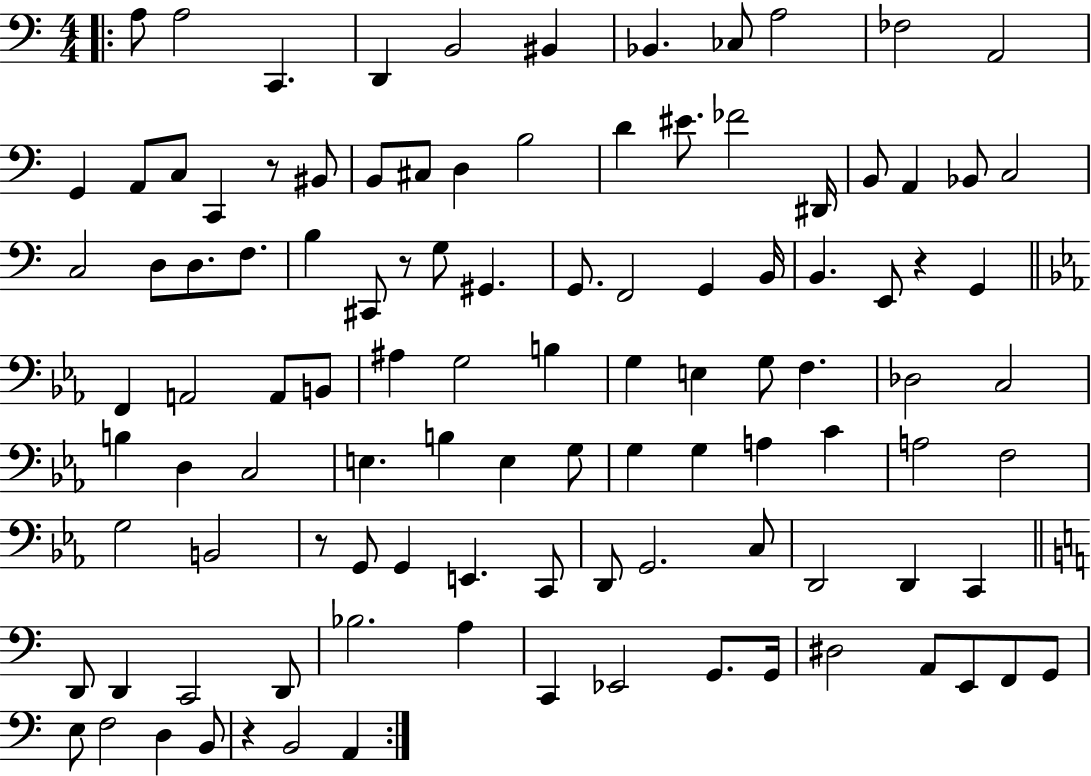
A3/e A3/h C2/q. D2/q B2/h B#2/q Bb2/q. Cb3/e A3/h Fb3/h A2/h G2/q A2/e C3/e C2/q R/e B#2/e B2/e C#3/e D3/q B3/h D4/q E#4/e. Fb4/h D#2/s B2/e A2/q Bb2/e C3/h C3/h D3/e D3/e. F3/e. B3/q C#2/e R/e G3/e G#2/q. G2/e. F2/h G2/q B2/s B2/q. E2/e R/q G2/q F2/q A2/h A2/e B2/e A#3/q G3/h B3/q G3/q E3/q G3/e F3/q. Db3/h C3/h B3/q D3/q C3/h E3/q. B3/q E3/q G3/e G3/q G3/q A3/q C4/q A3/h F3/h G3/h B2/h R/e G2/e G2/q E2/q. C2/e D2/e G2/h. C3/e D2/h D2/q C2/q D2/e D2/q C2/h D2/e Bb3/h. A3/q C2/q Eb2/h G2/e. G2/s D#3/h A2/e E2/e F2/e G2/e E3/e F3/h D3/q B2/e R/q B2/h A2/q